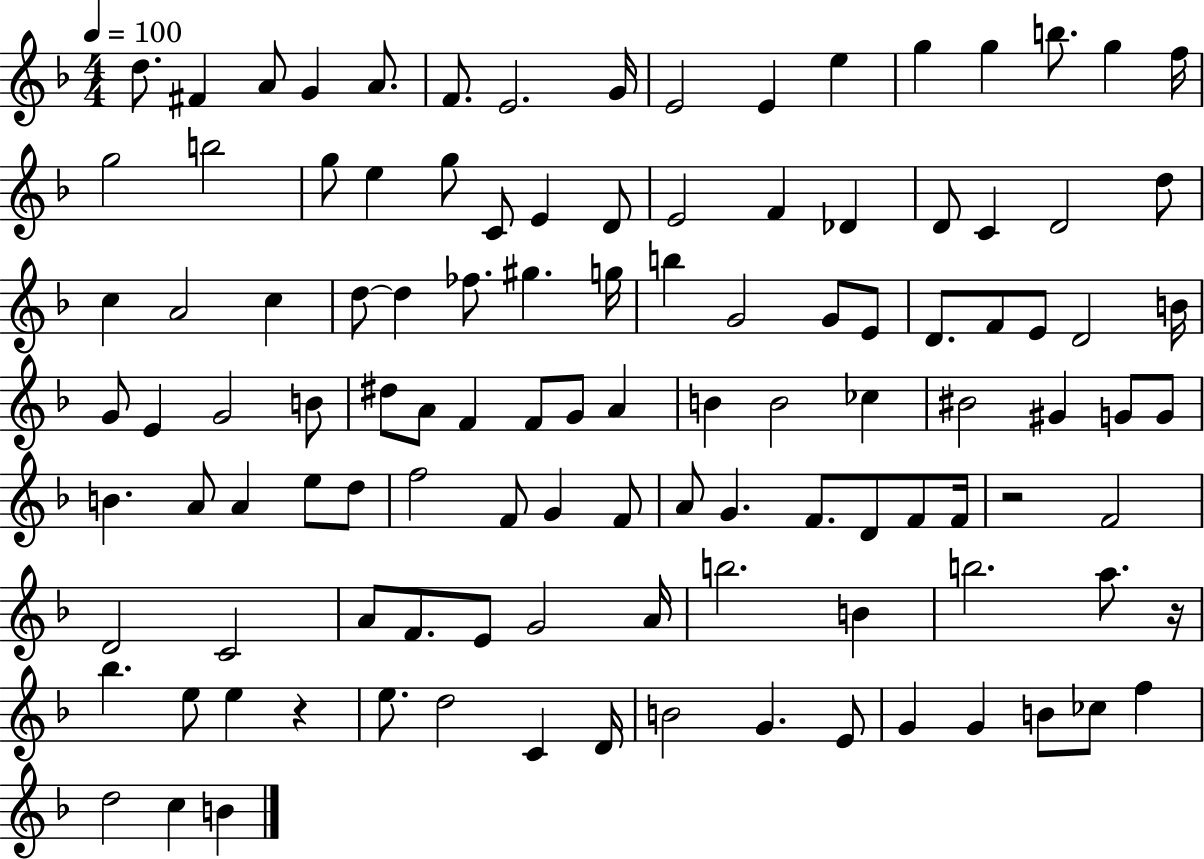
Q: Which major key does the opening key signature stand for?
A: F major